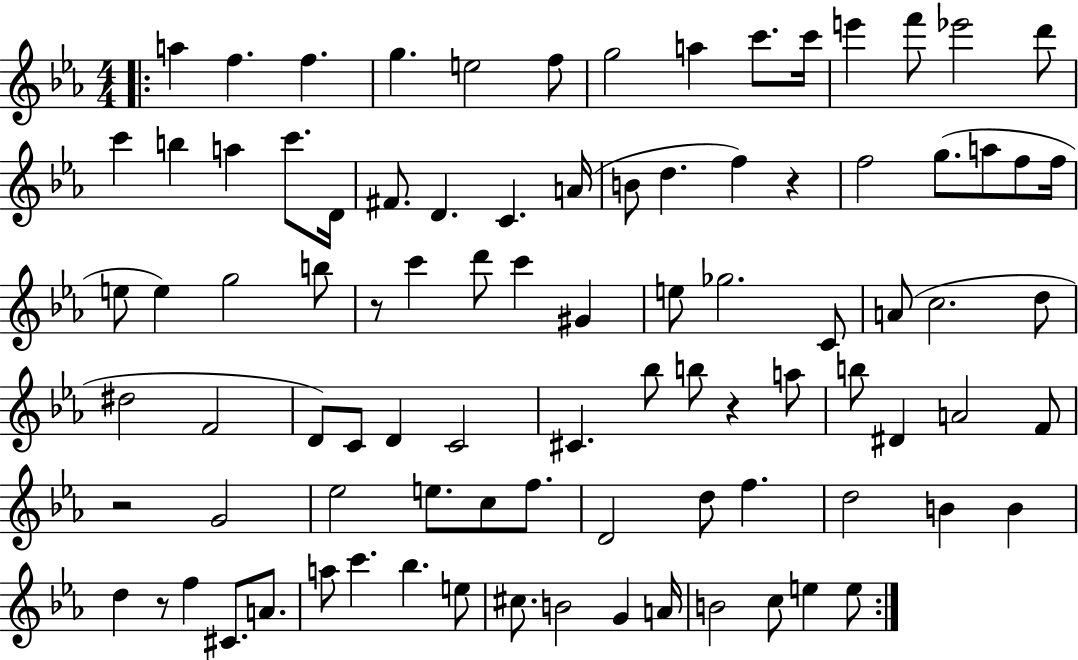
A5/q F5/q. F5/q. G5/q. E5/h F5/e G5/h A5/q C6/e. C6/s E6/q F6/e Eb6/h D6/e C6/q B5/q A5/q C6/e. D4/s F#4/e. D4/q. C4/q. A4/s B4/e D5/q. F5/q R/q F5/h G5/e. A5/e F5/e F5/s E5/e E5/q G5/h B5/e R/e C6/q D6/e C6/q G#4/q E5/e Gb5/h. C4/e A4/e C5/h. D5/e D#5/h F4/h D4/e C4/e D4/q C4/h C#4/q. Bb5/e B5/e R/q A5/e B5/e D#4/q A4/h F4/e R/h G4/h Eb5/h E5/e. C5/e F5/e. D4/h D5/e F5/q. D5/h B4/q B4/q D5/q R/e F5/q C#4/e. A4/e. A5/e C6/q. Bb5/q. E5/e C#5/e. B4/h G4/q A4/s B4/h C5/e E5/q E5/e